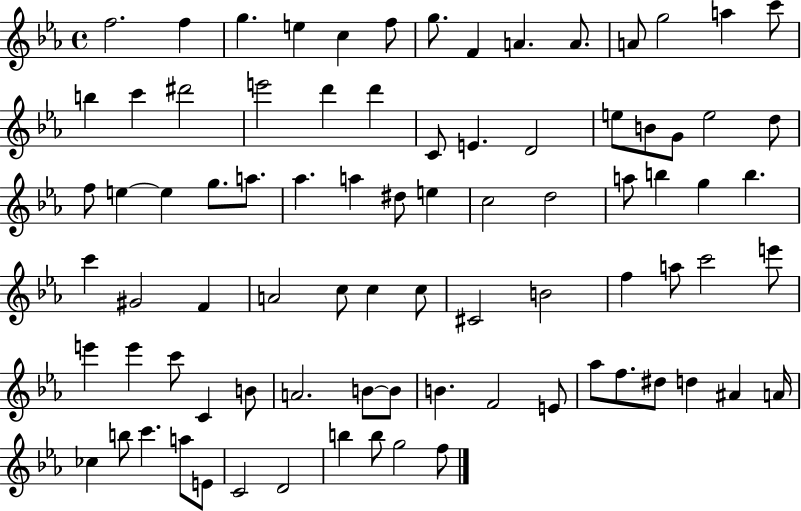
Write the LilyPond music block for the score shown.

{
  \clef treble
  \time 4/4
  \defaultTimeSignature
  \key ees \major
  f''2. f''4 | g''4. e''4 c''4 f''8 | g''8. f'4 a'4. a'8. | a'8 g''2 a''4 c'''8 | \break b''4 c'''4 dis'''2 | e'''2 d'''4 d'''4 | c'8 e'4. d'2 | e''8 b'8 g'8 e''2 d''8 | \break f''8 e''4~ e''4 g''8. a''8. | aes''4. a''4 dis''8 e''4 | c''2 d''2 | a''8 b''4 g''4 b''4. | \break c'''4 gis'2 f'4 | a'2 c''8 c''4 c''8 | cis'2 b'2 | f''4 a''8 c'''2 e'''8 | \break e'''4 e'''4 c'''8 c'4 b'8 | a'2. b'8~ b'8 | b'4. f'2 e'8 | aes''8 f''8. dis''8 d''4 ais'4 a'16 | \break ces''4 b''8 c'''4. a''8 e'8 | c'2 d'2 | b''4 b''8 g''2 f''8 | \bar "|."
}